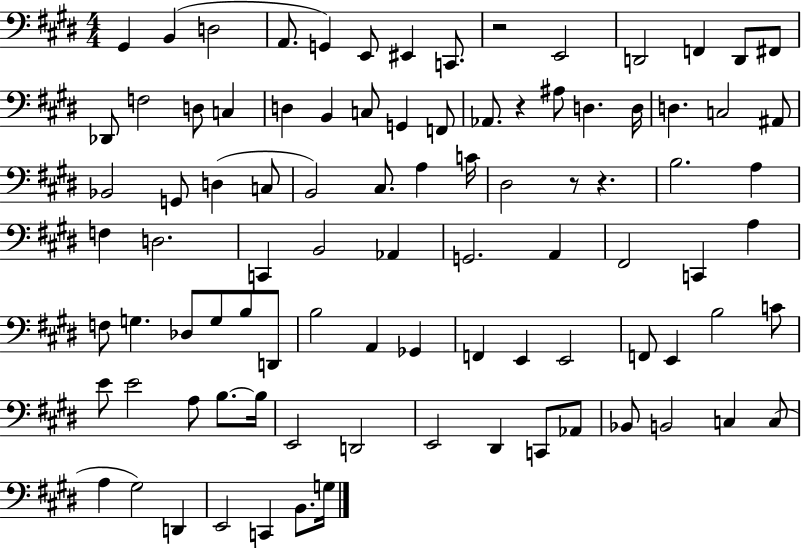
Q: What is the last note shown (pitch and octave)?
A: G3